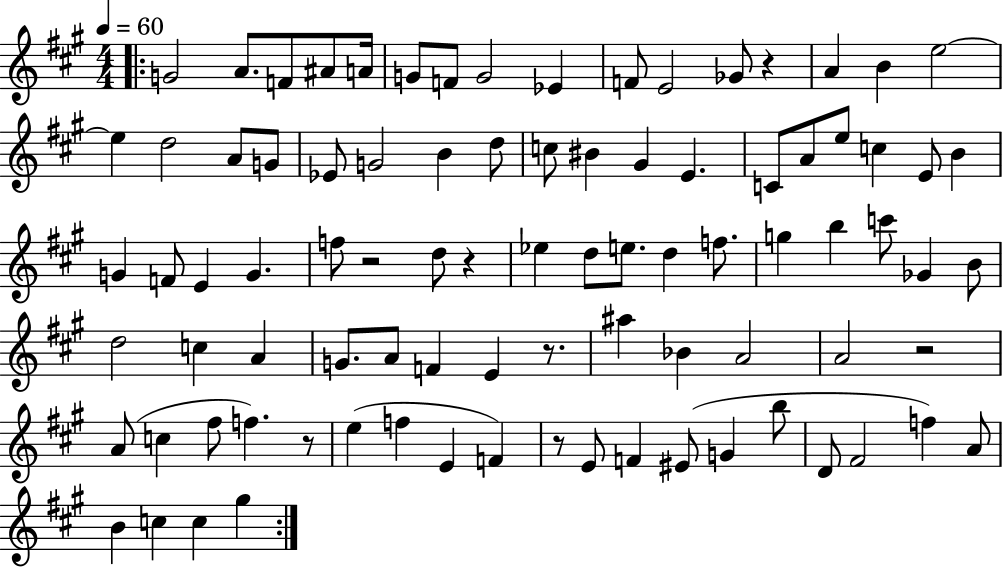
G4/h A4/e. F4/e A#4/e A4/s G4/e F4/e G4/h Eb4/q F4/e E4/h Gb4/e R/q A4/q B4/q E5/h E5/q D5/h A4/e G4/e Eb4/e G4/h B4/q D5/e C5/e B#4/q G#4/q E4/q. C4/e A4/e E5/e C5/q E4/e B4/q G4/q F4/e E4/q G4/q. F5/e R/h D5/e R/q Eb5/q D5/e E5/e. D5/q F5/e. G5/q B5/q C6/e Gb4/q B4/e D5/h C5/q A4/q G4/e. A4/e F4/q E4/q R/e. A#5/q Bb4/q A4/h A4/h R/h A4/e C5/q F#5/e F5/q. R/e E5/q F5/q E4/q F4/q R/e E4/e F4/q E#4/e G4/q B5/e D4/e F#4/h F5/q A4/e B4/q C5/q C5/q G#5/q